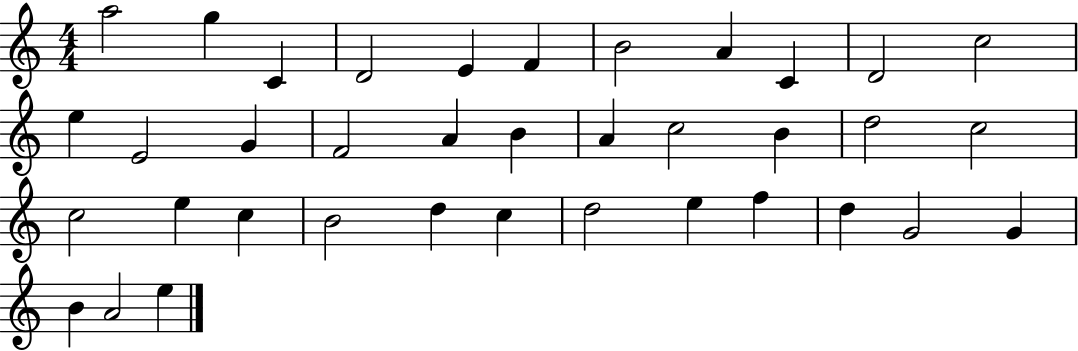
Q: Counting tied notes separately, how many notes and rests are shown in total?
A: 37